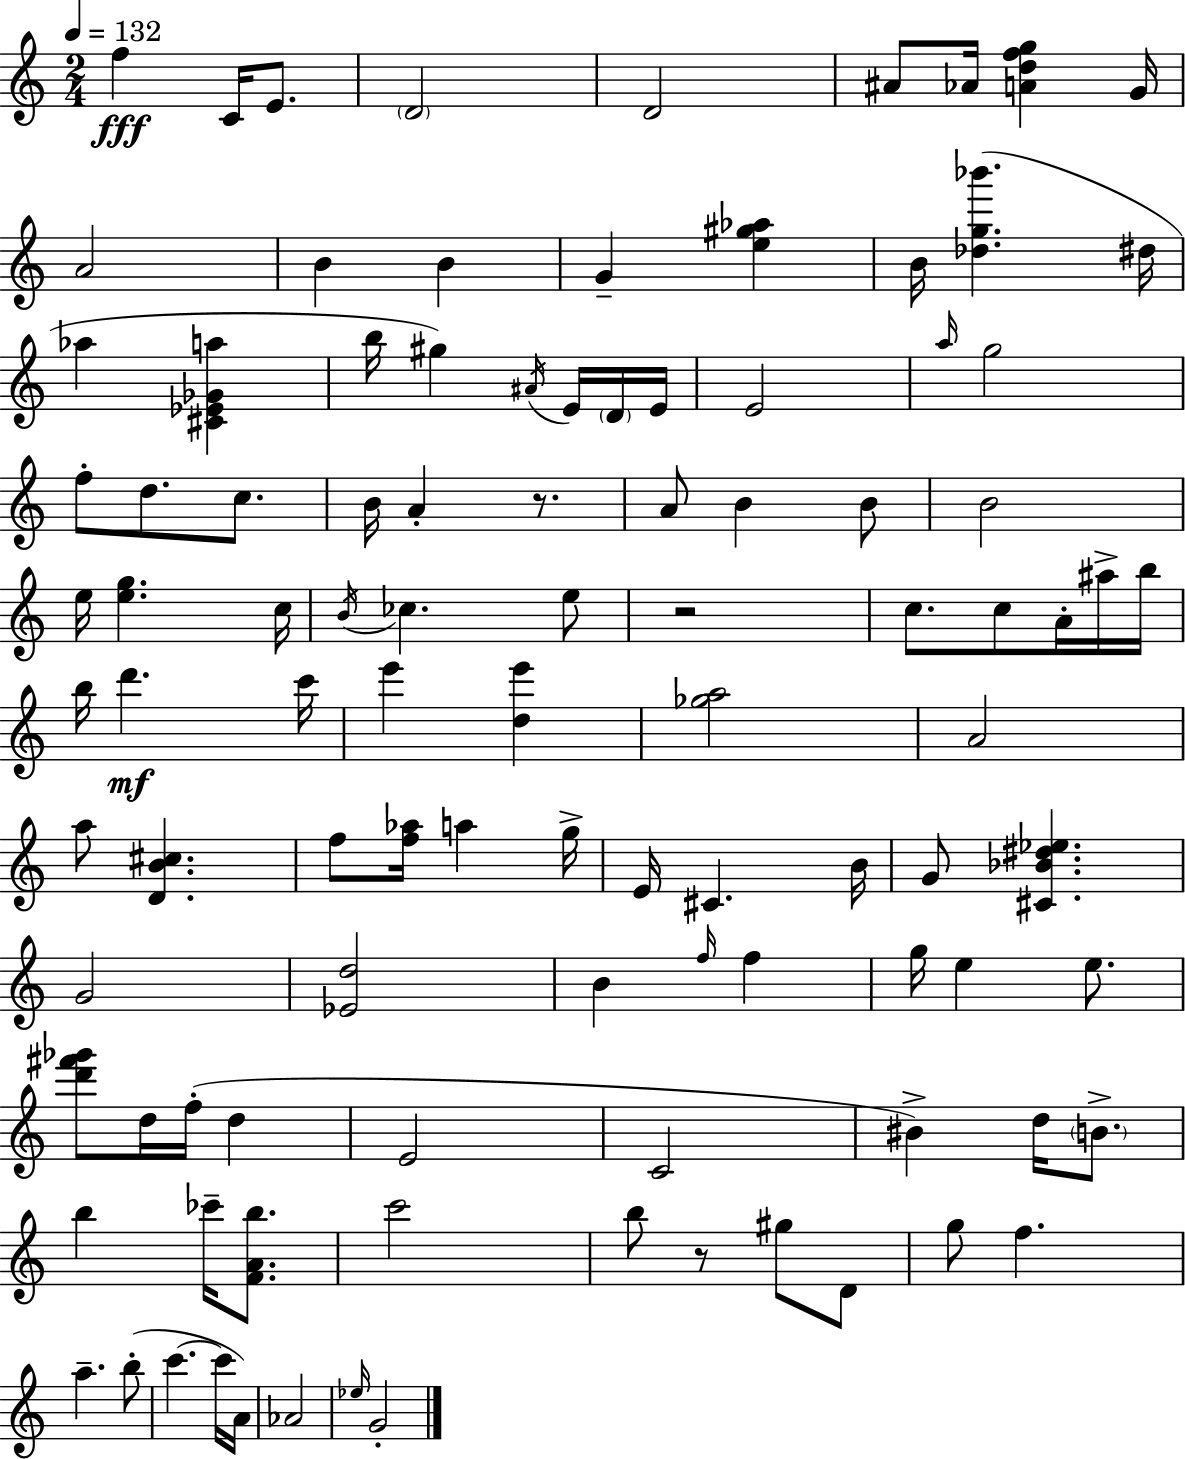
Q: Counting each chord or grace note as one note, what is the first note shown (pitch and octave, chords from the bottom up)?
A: F5